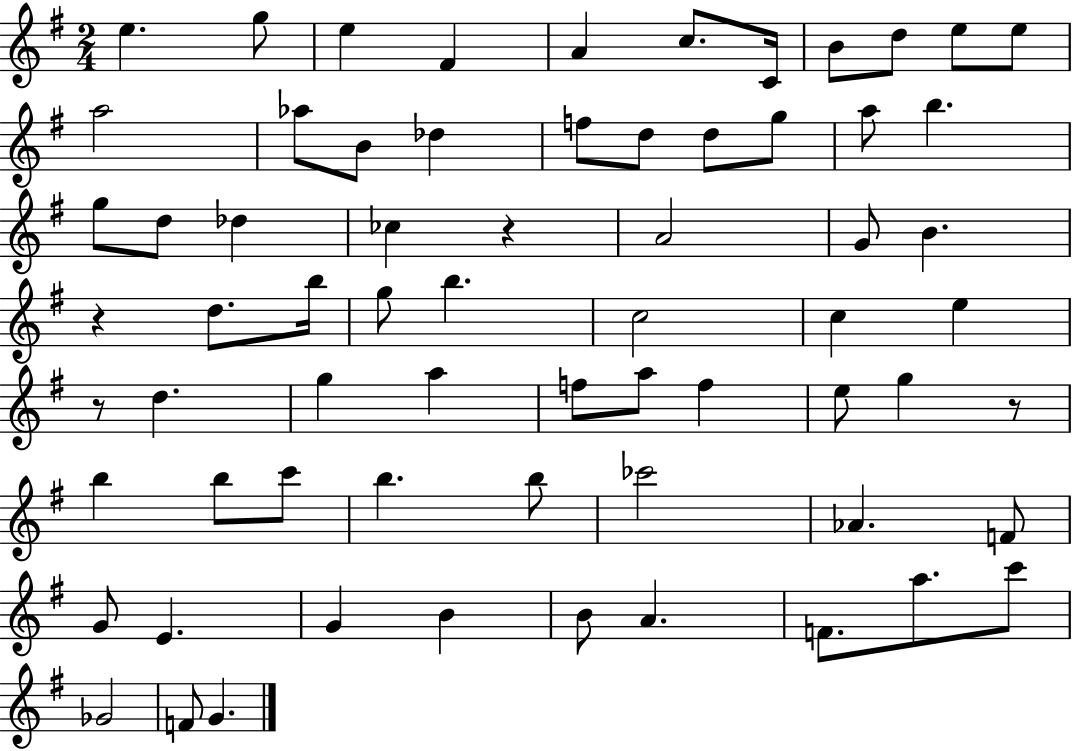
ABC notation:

X:1
T:
M:2/4
L:1/8
K:G
e3 g | e2 F2 | A2 c3/2 C/2 | B d e e |
a4 | _a B _d2 | =f d d g | a b3 |
g d _d2 | _c2 z2 | A4 | G B3 |
z2 d3/2 b/2 | g b3 | c4 | c2 e2 |
z d3 | g2 a2 | =f a =f2 | e g2 z |
b2 b c' | b3 b | _c'4 | _A3 =F |
G E3 | G2 B2 | B A3 | =F3/2 a3/2 c' |
_G4 | =F G3 |]